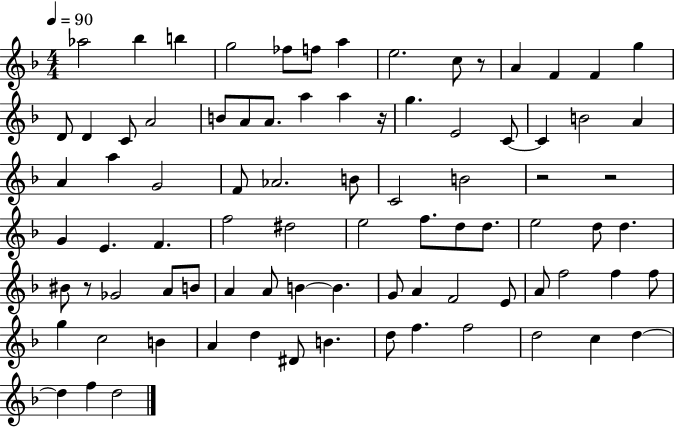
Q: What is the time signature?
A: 4/4